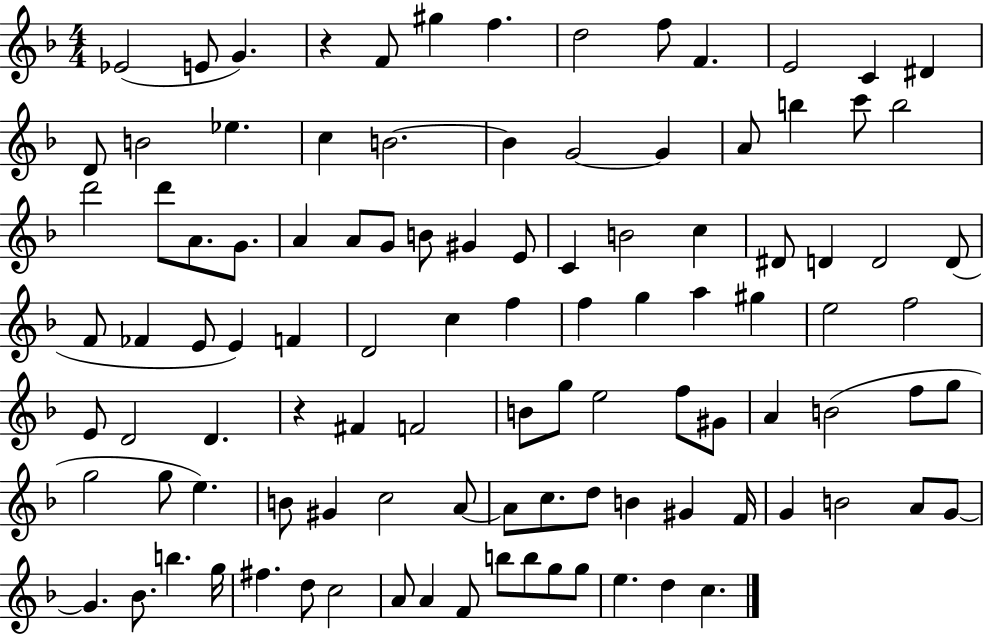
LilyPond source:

{
  \clef treble
  \numericTimeSignature
  \time 4/4
  \key f \major
  ees'2( e'8 g'4.) | r4 f'8 gis''4 f''4. | d''2 f''8 f'4. | e'2 c'4 dis'4 | \break d'8 b'2 ees''4. | c''4 b'2.~ | b'4 g'2~ g'4 | a'8 b''4 c'''8 b''2 | \break d'''2 d'''8 a'8. g'8. | a'4 a'8 g'8 b'8 gis'4 e'8 | c'4 b'2 c''4 | dis'8 d'4 d'2 d'8( | \break f'8 fes'4 e'8 e'4) f'4 | d'2 c''4 f''4 | f''4 g''4 a''4 gis''4 | e''2 f''2 | \break e'8 d'2 d'4. | r4 fis'4 f'2 | b'8 g''8 e''2 f''8 gis'8 | a'4 b'2( f''8 g''8 | \break g''2 g''8 e''4.) | b'8 gis'4 c''2 a'8~ | a'8 c''8. d''8 b'4 gis'4 f'16 | g'4 b'2 a'8 g'8~ | \break g'4. bes'8. b''4. g''16 | fis''4. d''8 c''2 | a'8 a'4 f'8 b''8 b''8 g''8 g''8 | e''4. d''4 c''4. | \break \bar "|."
}